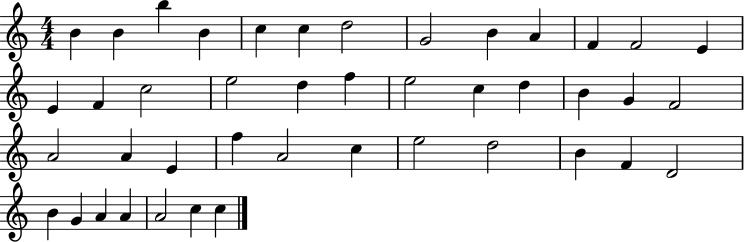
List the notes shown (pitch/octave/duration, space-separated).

B4/q B4/q B5/q B4/q C5/q C5/q D5/h G4/h B4/q A4/q F4/q F4/h E4/q E4/q F4/q C5/h E5/h D5/q F5/q E5/h C5/q D5/q B4/q G4/q F4/h A4/h A4/q E4/q F5/q A4/h C5/q E5/h D5/h B4/q F4/q D4/h B4/q G4/q A4/q A4/q A4/h C5/q C5/q